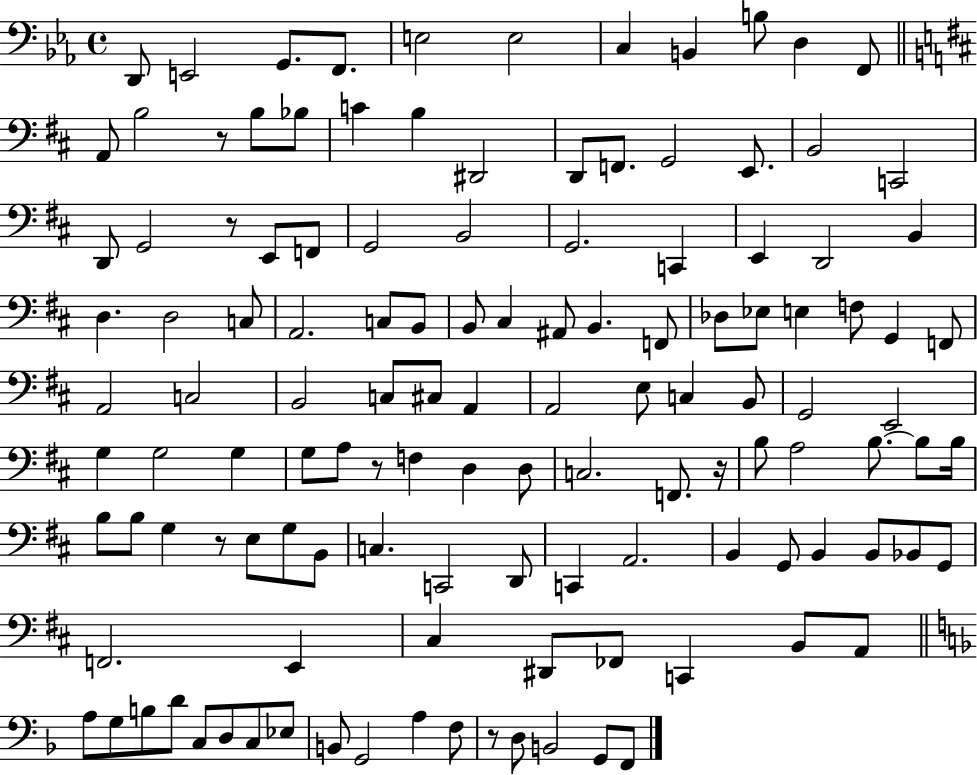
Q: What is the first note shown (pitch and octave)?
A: D2